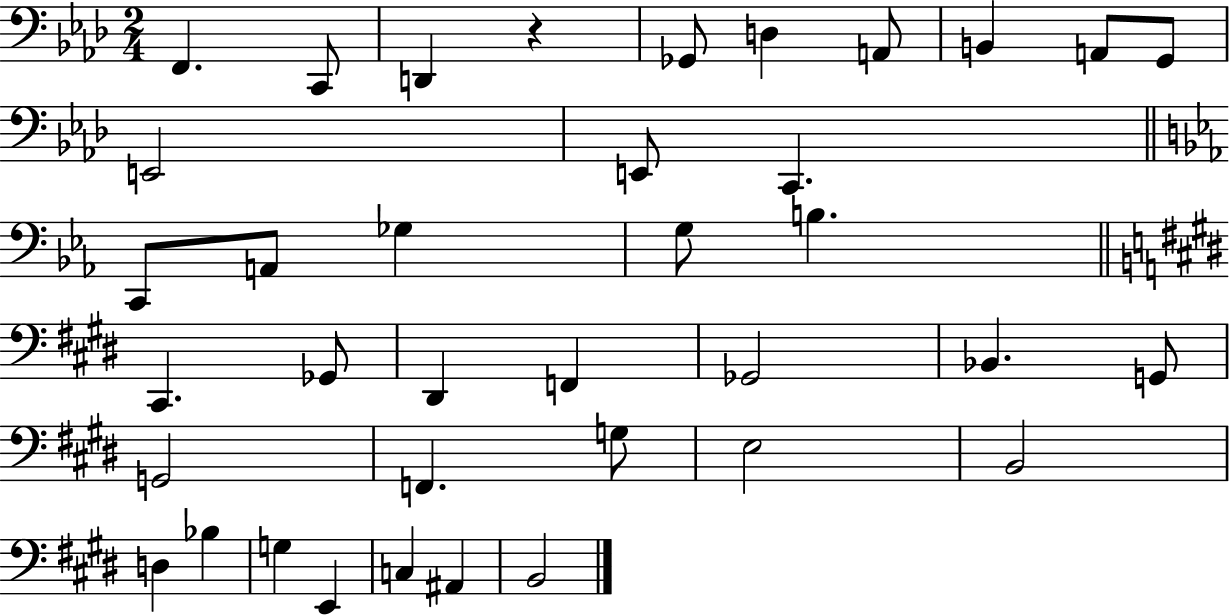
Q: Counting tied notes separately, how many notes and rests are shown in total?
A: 37